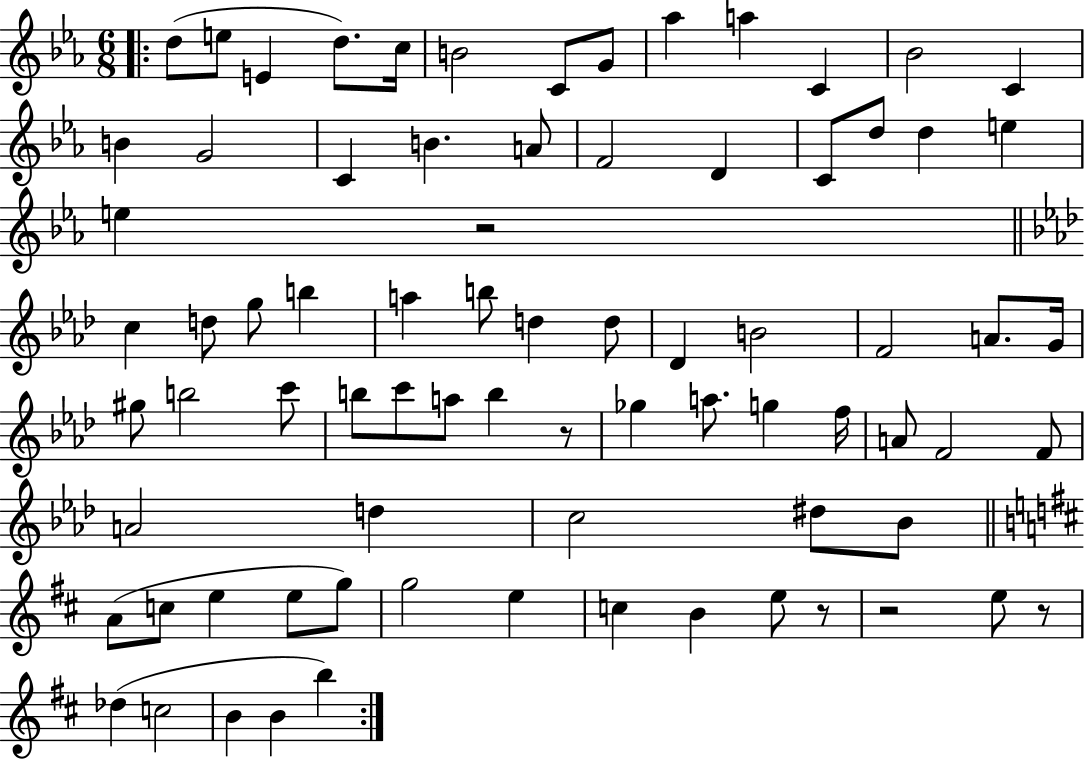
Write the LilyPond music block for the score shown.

{
  \clef treble
  \numericTimeSignature
  \time 6/8
  \key ees \major
  \repeat volta 2 { \bar ".|:" d''8( e''8 e'4 d''8.) c''16 | b'2 c'8 g'8 | aes''4 a''4 c'4 | bes'2 c'4 | \break b'4 g'2 | c'4 b'4. a'8 | f'2 d'4 | c'8 d''8 d''4 e''4 | \break e''4 r2 | \bar "||" \break \key f \minor c''4 d''8 g''8 b''4 | a''4 b''8 d''4 d''8 | des'4 b'2 | f'2 a'8. g'16 | \break gis''8 b''2 c'''8 | b''8 c'''8 a''8 b''4 r8 | ges''4 a''8. g''4 f''16 | a'8 f'2 f'8 | \break a'2 d''4 | c''2 dis''8 bes'8 | \bar "||" \break \key d \major a'8( c''8 e''4 e''8 g''8) | g''2 e''4 | c''4 b'4 e''8 r8 | r2 e''8 r8 | \break des''4( c''2 | b'4 b'4 b''4) | }
}